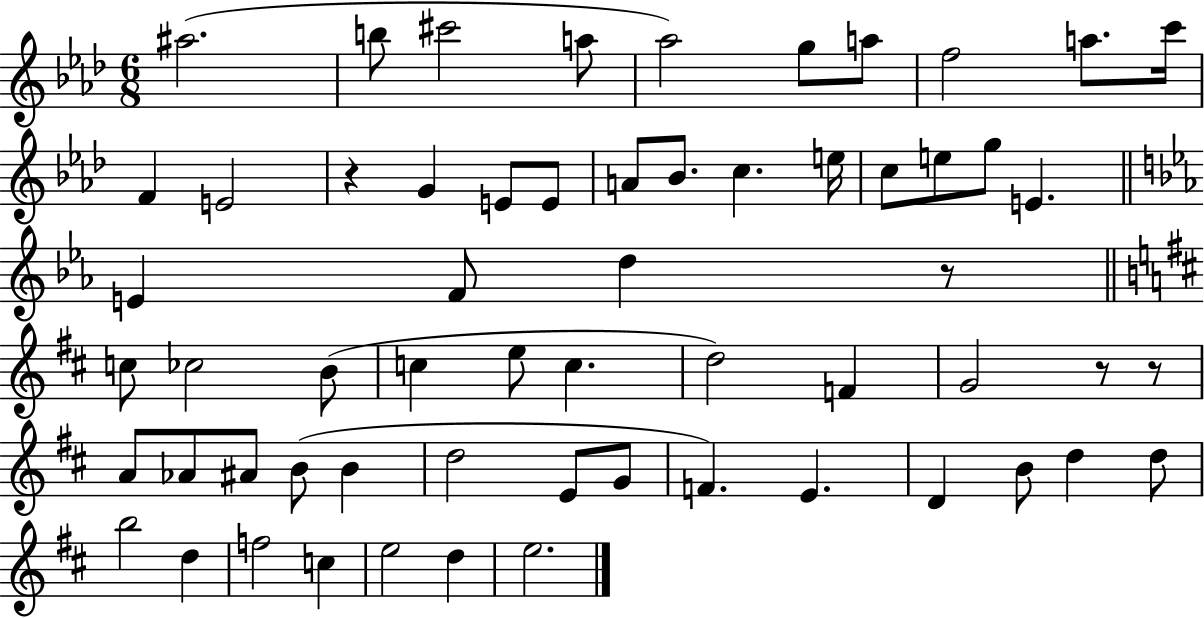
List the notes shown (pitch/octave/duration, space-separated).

A#5/h. B5/e C#6/h A5/e Ab5/h G5/e A5/e F5/h A5/e. C6/s F4/q E4/h R/q G4/q E4/e E4/e A4/e Bb4/e. C5/q. E5/s C5/e E5/e G5/e E4/q. E4/q F4/e D5/q R/e C5/e Cb5/h B4/e C5/q E5/e C5/q. D5/h F4/q G4/h R/e R/e A4/e Ab4/e A#4/e B4/e B4/q D5/h E4/e G4/e F4/q. E4/q. D4/q B4/e D5/q D5/e B5/h D5/q F5/h C5/q E5/h D5/q E5/h.